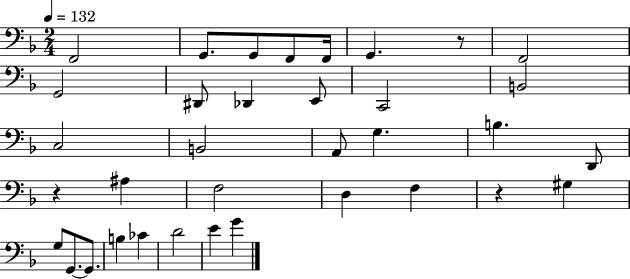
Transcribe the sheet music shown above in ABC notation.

X:1
T:
M:2/4
L:1/8
Q:1/4=132
K:F clef=bass
F,,4 | G,,3/2 G,, F,, F,,/2 | G,,3 z | F,,4 |
G,,4 | ^D,, _D,,2 E,, | C,,4 | =B,,4 |
C,4 | =B,,4 | A,, G,3 | =B,3 D,, |
z2 ^A,2 | F,4 | D,2 F,2 | z2 ^G,2 |
G, G,,3/2- G,,3/2 | =B,2 _C2 | D4 | E2 G2 |]